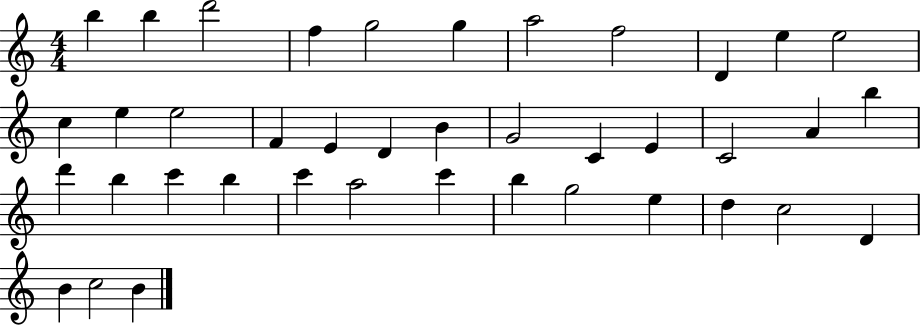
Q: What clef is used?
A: treble